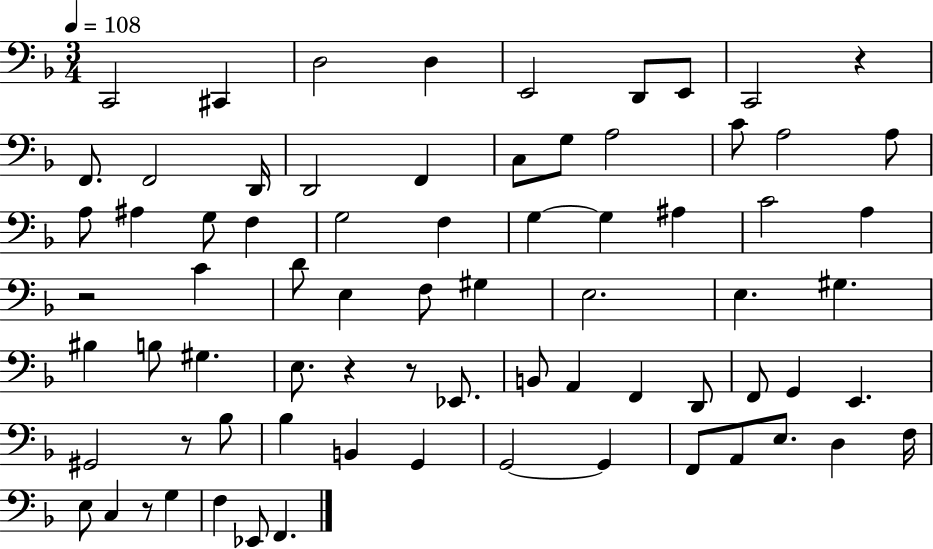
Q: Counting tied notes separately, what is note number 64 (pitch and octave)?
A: C3